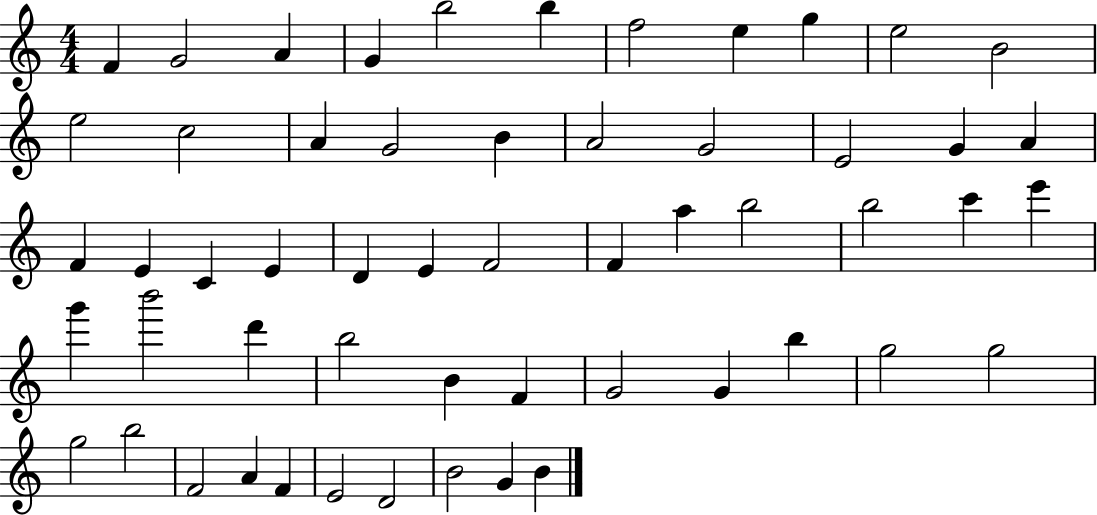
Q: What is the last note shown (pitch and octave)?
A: B4